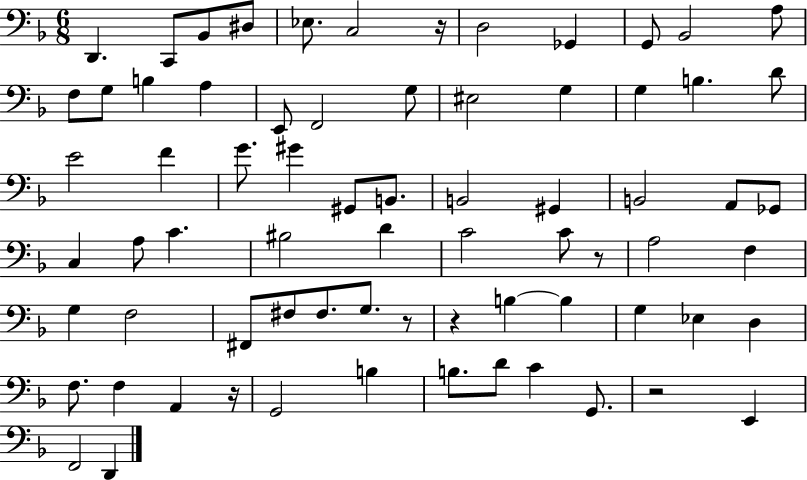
X:1
T:
M:6/8
L:1/8
K:F clef=bass
D,,3 C,, B,, ^D, | _E,3/2 C,4 z/2 | D,4 _G,,2 | G,, B,,4 A, |
F, G, =B,2 A,2 | E,, F,,4 G, | ^E,4 G,2 | G,2 =B,3 D |
E4 F2 | G3/2 ^G2 ^G,, =B,,3/2 | =B,,4 ^G,,2 | =B,,4 A,, _G,, |
C,2 A, C3 | ^B,4 D2 | C4 C z | A,4 F,2 |
G,2 F,4 | ^F,, ^F, ^F,3/2 G,3/2 z | z2 =B,2- =B,2 | G,2 _E,2 D,2 |
F,3/2 F,2 A,,2 z/2 | G,,4 =B,2 | =B,3/2 D C2 G,,3/2 | z4 E,,2 |
F,,4 D,,2 |]